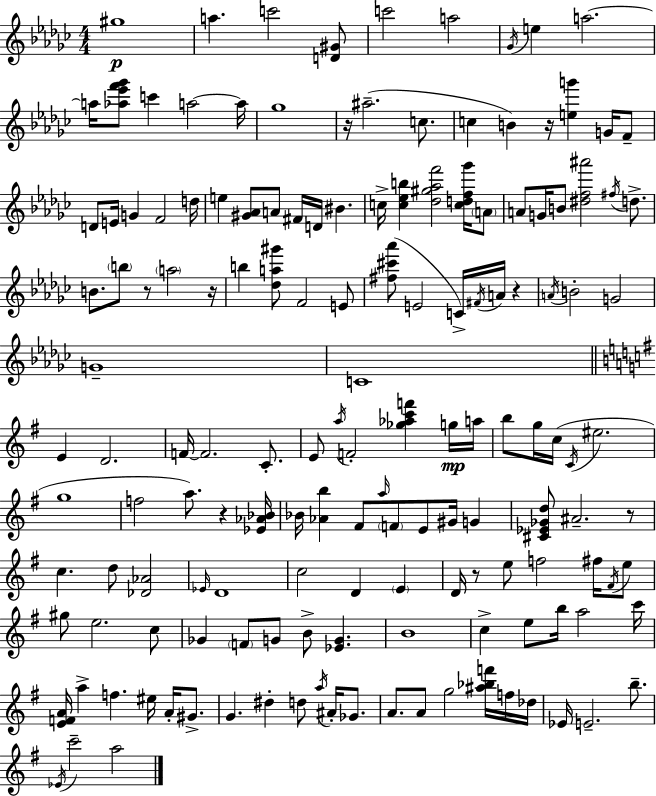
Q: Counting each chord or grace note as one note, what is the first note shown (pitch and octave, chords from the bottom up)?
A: G#5